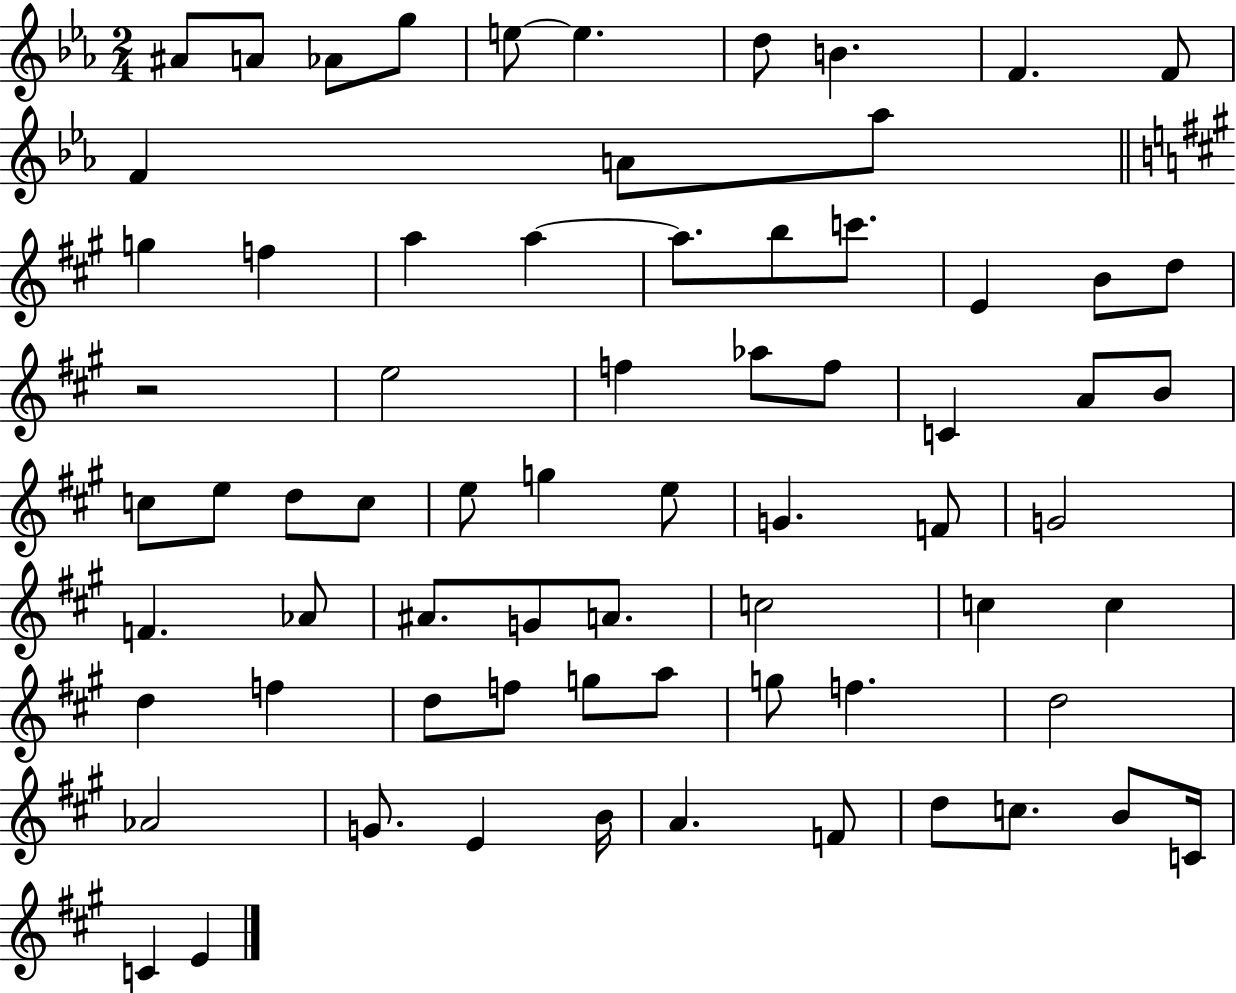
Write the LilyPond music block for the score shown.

{
  \clef treble
  \numericTimeSignature
  \time 2/4
  \key ees \major
  ais'8 a'8 aes'8 g''8 | e''8~ e''4. | d''8 b'4. | f'4. f'8 | \break f'4 a'8 aes''8 | \bar "||" \break \key a \major g''4 f''4 | a''4 a''4~ | a''8. b''8 c'''8. | e'4 b'8 d''8 | \break r2 | e''2 | f''4 aes''8 f''8 | c'4 a'8 b'8 | \break c''8 e''8 d''8 c''8 | e''8 g''4 e''8 | g'4. f'8 | g'2 | \break f'4. aes'8 | ais'8. g'8 a'8. | c''2 | c''4 c''4 | \break d''4 f''4 | d''8 f''8 g''8 a''8 | g''8 f''4. | d''2 | \break aes'2 | g'8. e'4 b'16 | a'4. f'8 | d''8 c''8. b'8 c'16 | \break c'4 e'4 | \bar "|."
}